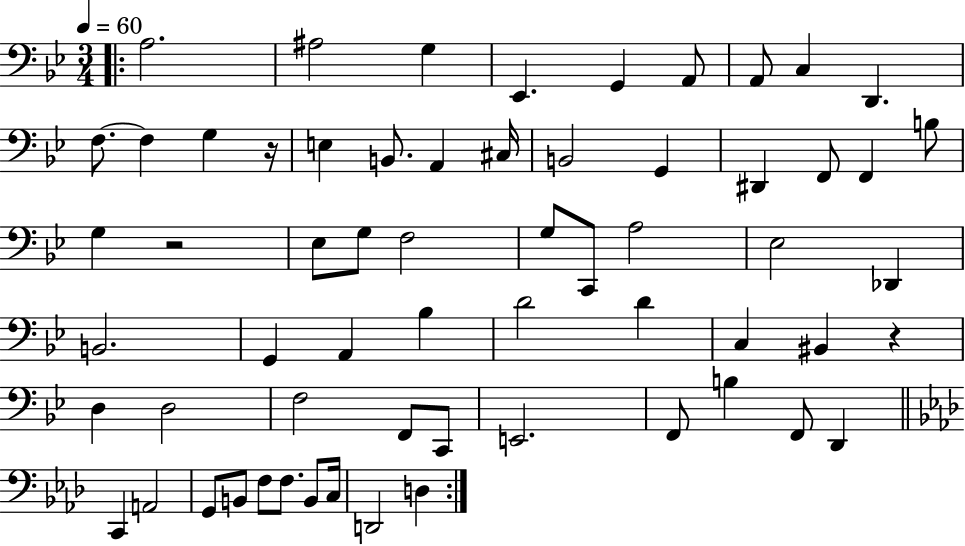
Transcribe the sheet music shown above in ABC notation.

X:1
T:
M:3/4
L:1/8
Q:1/4=60
K:Bb clef=bass
|: A,6 | ^A,4 G,2 | E,,3 G,,2 A,, | A,, C,2 D,,3 |
F,3/2- F,2 G,2 z/2 | =E,2 =B,,3/2 A,,2 ^C,/2 | =B,,4 G,,2 | ^D,,2 F,, F,,2 =B, |
G,2 z4 | E, G, F,4 | G, C,, A,4 | E,4 _D,,2 |
=B,,6 | G,,2 A,,2 B,2 | D4 D2 | C,2 ^B,,2 z2 |
D,2 D,4 | F,4 F,, C,, | =E,,6 | F,, =B,2 F,, D,,2 ||
K:Ab clef=bass
C,,2 =A,,4 | G,, =B,, F, F,3/2 =B,, C,/2 | =D,,4 =D,2 :|